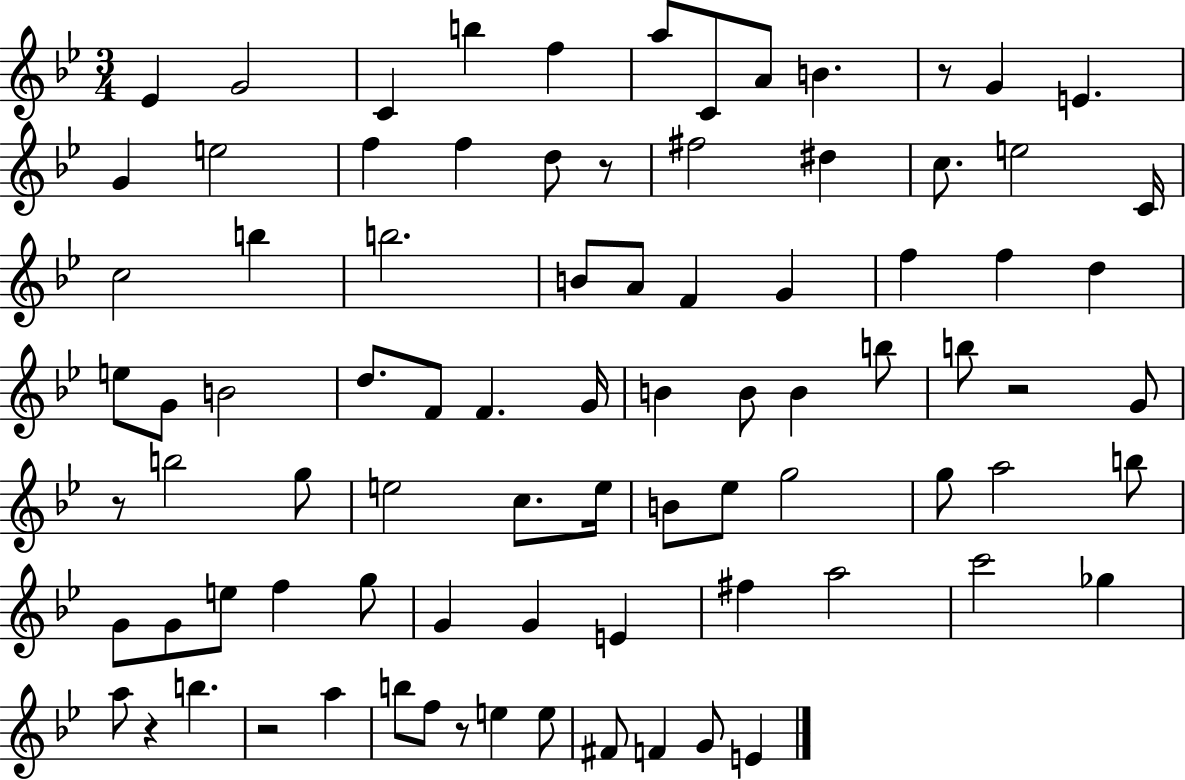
{
  \clef treble
  \numericTimeSignature
  \time 3/4
  \key bes \major
  ees'4 g'2 | c'4 b''4 f''4 | a''8 c'8 a'8 b'4. | r8 g'4 e'4. | \break g'4 e''2 | f''4 f''4 d''8 r8 | fis''2 dis''4 | c''8. e''2 c'16 | \break c''2 b''4 | b''2. | b'8 a'8 f'4 g'4 | f''4 f''4 d''4 | \break e''8 g'8 b'2 | d''8. f'8 f'4. g'16 | b'4 b'8 b'4 b''8 | b''8 r2 g'8 | \break r8 b''2 g''8 | e''2 c''8. e''16 | b'8 ees''8 g''2 | g''8 a''2 b''8 | \break g'8 g'8 e''8 f''4 g''8 | g'4 g'4 e'4 | fis''4 a''2 | c'''2 ges''4 | \break a''8 r4 b''4. | r2 a''4 | b''8 f''8 r8 e''4 e''8 | fis'8 f'4 g'8 e'4 | \break \bar "|."
}